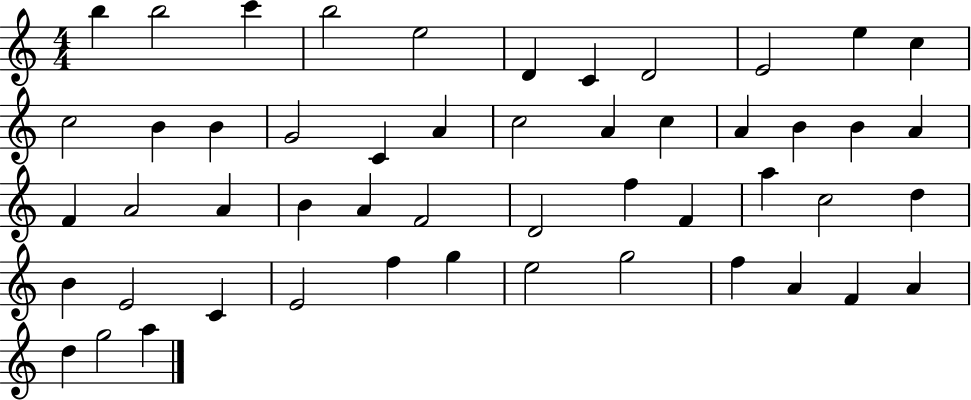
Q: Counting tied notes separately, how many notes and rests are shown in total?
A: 51